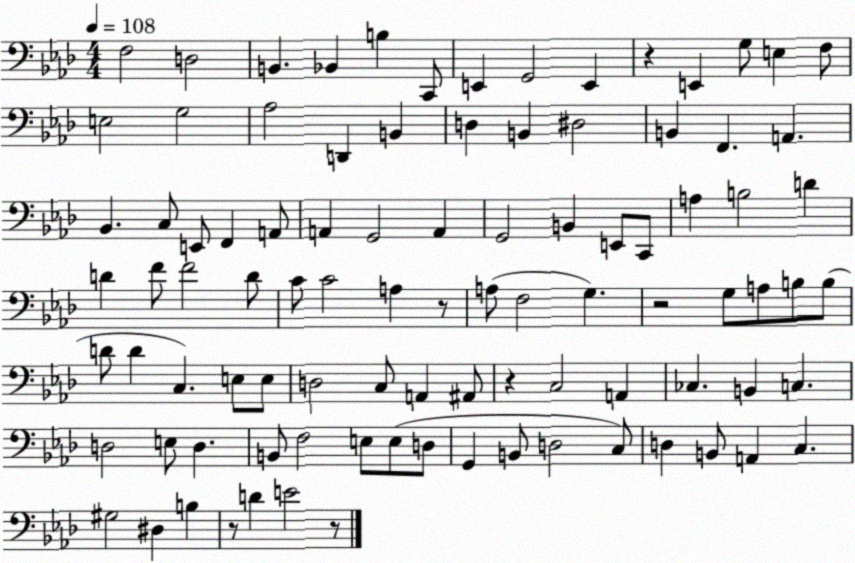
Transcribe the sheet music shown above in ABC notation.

X:1
T:
M:4/4
L:1/8
Q:1/4=108
K:Ab clef=bass
F,4 =D,4 | =B,,3 _B,,2 =B,2 C,, | =E,,2 G,,4 =E,,2 | z2 =E,,2 G, =E,2 F, |
=E,4 G,4 | A,4 =D,,2 =B,,2 | =D,2 =B,,2 ^D,4 | =B,,2 F,,3 =A,,3 |
B,,3 C, =E,, F,,2 =A,, | =A,,2 G,,4 =A,,2 | G,,4 =B,,2 =E,, C,, | =A,2 =B,4 =D2 |
=D2 F F4 =D | C C4 =A,2 z | (=A, F,4 G,3) | z4 G, =A, =B, (=B, |
=D =D2 C,3) =E, =E, | =D,4 C, =A,,2 ^A,, | z2 C,4 =A,,2 | _C,3 =B,,2 =C,3 |
=D,4 =E, =D,3 | =B,, F,4 =E, (=E, =D, | G,,2 =B,, =D,4 C,) | =D,2 =B,, =A,,2 C,3 |
^G,4 ^D,2 =B,2 | z =D2 =E4 z |]